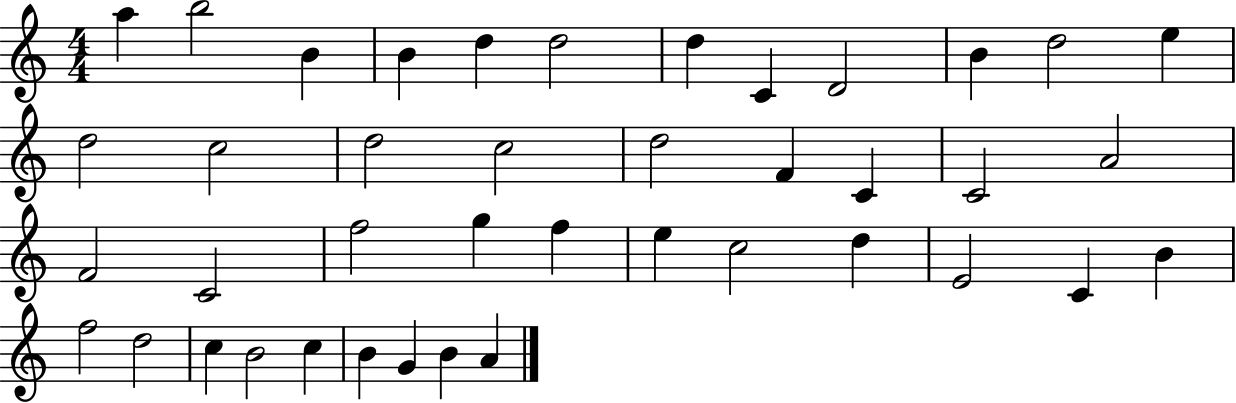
A5/q B5/h B4/q B4/q D5/q D5/h D5/q C4/q D4/h B4/q D5/h E5/q D5/h C5/h D5/h C5/h D5/h F4/q C4/q C4/h A4/h F4/h C4/h F5/h G5/q F5/q E5/q C5/h D5/q E4/h C4/q B4/q F5/h D5/h C5/q B4/h C5/q B4/q G4/q B4/q A4/q